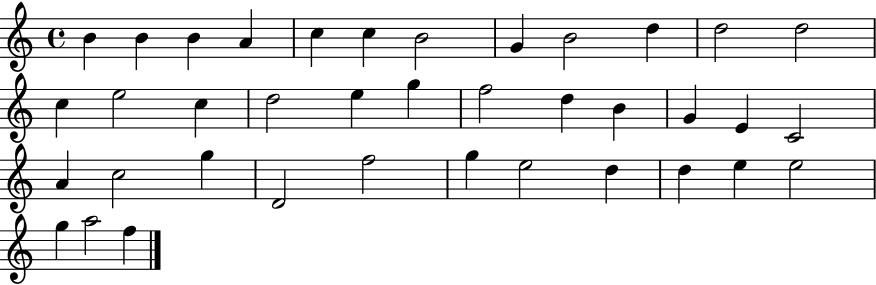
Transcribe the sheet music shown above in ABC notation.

X:1
T:
M:C
L:1/8
K:C
B2 B2 B2 A2 | c2 c2 B4 | G2 B4 d2 | d4 d4 |
c2 e4 c2 | d4 e2 g2 | f4 d2 B2 | G2 E2 C4 |
A2 c4 g2 | D4 f4 | g2 e4 d2 | d2 e2 e4 |
g2 a4 f2 |]